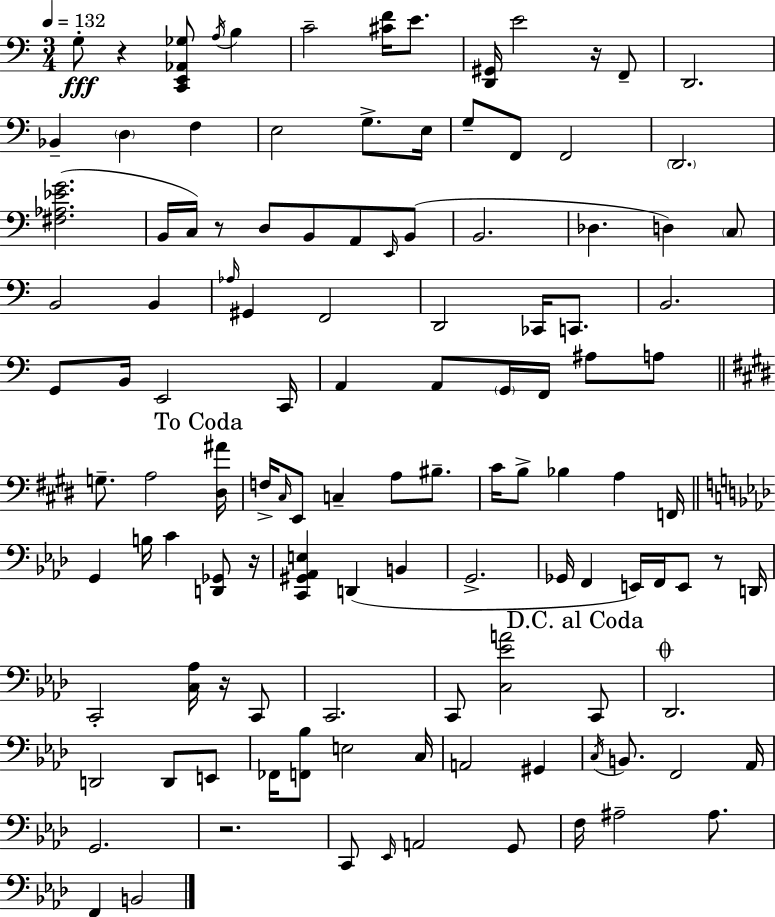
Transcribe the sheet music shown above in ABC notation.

X:1
T:
M:3/4
L:1/8
Q:1/4=132
K:Am clef=bass
!fff!.G, z2 [C,,E,,_A,,_G,] {/=A,/2} B,2 | !tenuto!C4 [^CF]/2 E3/2 | [D,,^G,,]/2 E4 z/2 !tenuto!F,, | D,,6 |
!tenuto!_B,,2 D,2 F,2 | E,4 !accent!G,3/2 E,/2 | !tenuto!G, F,, F,,4 | D,,6 |
([^F,_A,_EG]6 | B,,/2 C,/2) z D, B,, A,, {E,,/2} (B,, | B,,6 | _D,3 =D,2) C, |
B,,4 B,,2 | {_A,/2} ^G,,2 F,,4 | D,,4 _C,,/2 =C,,3/2 | B,,6 |
G,, B,,/2 E,,4 C,,/2 | A,,2 A,, G,,/2 F,,/2 ^A, =A, ||
K:E clef=bass
!tenuto!=G,3/2 A,4 [D,^A]/2 "^To Coda"| !accent!=F,/2 {C,/2} E,, !tenuto!=C,2 A, !tenuto!^B,3/2 | C/2 !accent!B, _B,2 A,2 =F,,/2 ||
K:Ab clef=bass
G,,2 =B,/2 C2 [=D,,_G,,] z/2 | [C,,^G,,A,,=E,]2 (=D,,2 =B,,2 | !accent!G,,6 | _G,,/2 F,,2 =E,,/2) F,,/2 =E,, z =D,,/2 |
.C,,4 [C,A,]/2 z/2 C,, | C,,6 | C,, [C,E=A]4 C,, "^D.C. al Coda"| !coda!D,,6 |
=D,,4 =D,, =E,, | _F,,/2 [=F,,B,] =E,4 C,/2 | =A,,4 ^G,,2 | {/C,/2} =B,,3/2 F,,4 A,,/2 |
G,,6 | z6 | C,, {E,,/2} =A,,4 G,, | F,/2 !tenuto!^A,4 ^A,3/2 |
F,,2 =B,,4 |]